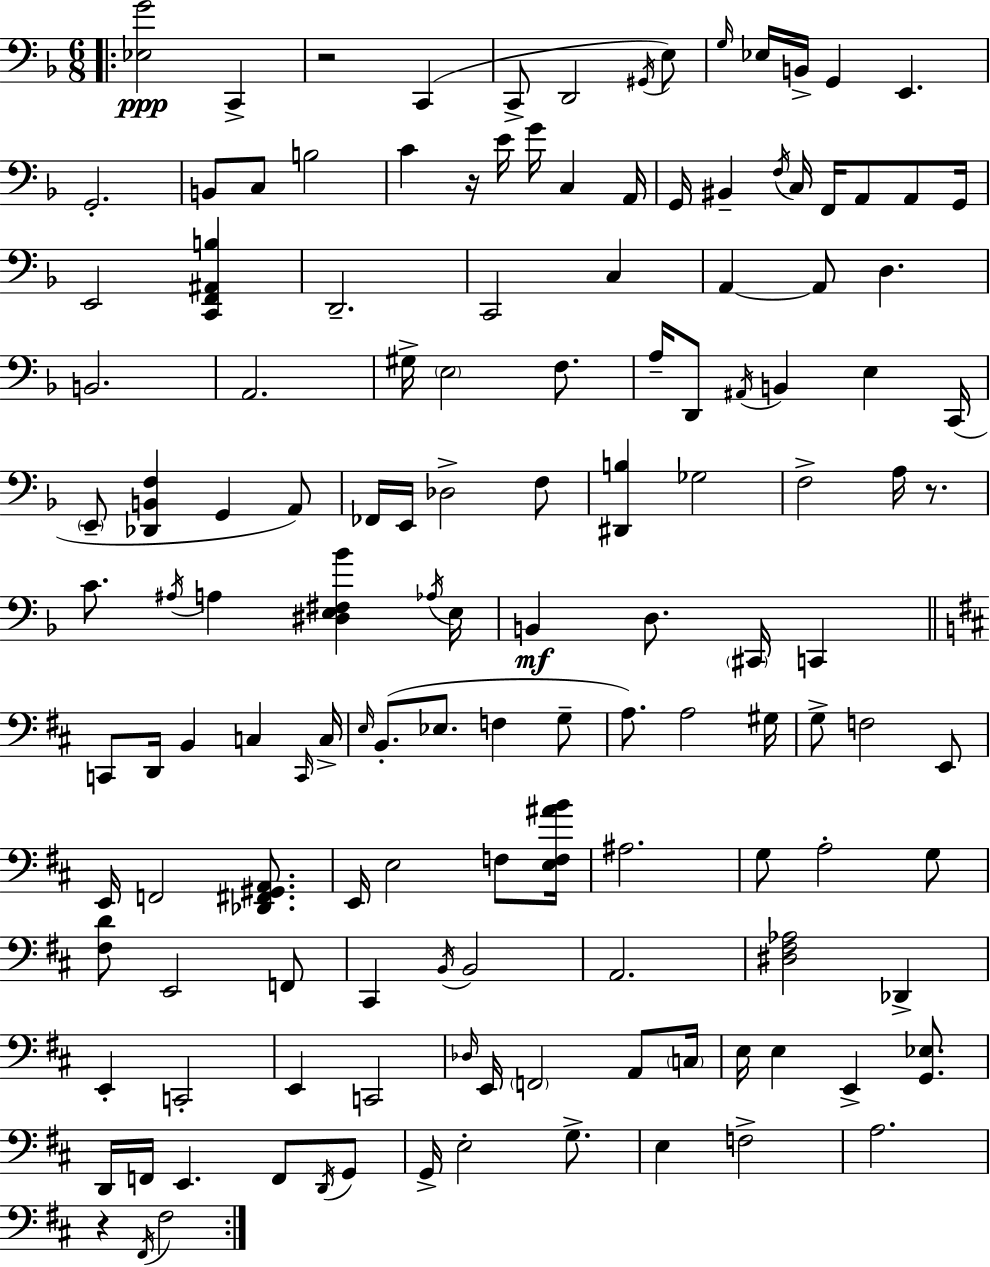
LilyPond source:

{
  \clef bass
  \numericTimeSignature
  \time 6/8
  \key f \major
  \repeat volta 2 { \bar ".|:" <ees g'>2\ppp c,4-> | r2 c,4( | c,8-> d,2 \acciaccatura { gis,16 } e8) | \grace { g16 } ees16 b,16-> g,4 e,4. | \break g,2.-. | b,8 c8 b2 | c'4 r16 e'16 g'16 c4 a,16 | g,16 bis,4-- \acciaccatura { f16 } c16 f,16 a,8 a,8 g,16 | \break e,2 <c, f, ais, b>4 | d,2.-- | c,2 c4 | a,4~ a,8 d4. | \break b,2. | a,2. | gis16-> \parenthesize e2 f8. | a16-- d,8 \acciaccatura { ais,16 } b,4 e4 c,16( | \break \parenthesize e,8-- <des, b, f>4 g,4 a,8) | fes,16 e,16 des2-> f8 | <dis, b>4 ges2 | f2-> a16 r8. | \break c'8. \acciaccatura { ais16 } a4 <dis e fis bes'>4 \acciaccatura { aes16 } e16 | b,4\mf d8. \parenthesize cis,16 c,4 | \bar "||" \break \key d \major c,8 d,16 b,4 c4 \grace { c,16 } c16-> | \grace { e16 }( b,8.-. ees8. f4 g8-- | a8.) a2 gis16 | g8-> f2 e,8 | \break e,16 f,2 <des, fis, gis, a,>8. | e,16 e2 f8 <e f ais' b'>16 | ais2. | g8 a2-. g8 | \break <fis d'>8 e,2 f,8 | cis,4 \acciaccatura { b,16 } b,2 | a,2. | <dis fis aes>2 des,4-> | \break e,4-. c,2-. | e,4 c,2 | \grace { des16 } e,16 \parenthesize f,2 a,8 \parenthesize c16 | e16 e4 e,4-> <g, ees>8. | \break d,16 f,16 e,4. f,8 \acciaccatura { d,16 } g,8 | g,16-> e2-. g8.-> | e4 f2-> | a2. | \break r4 \acciaccatura { fis,16 } fis2 | }
}